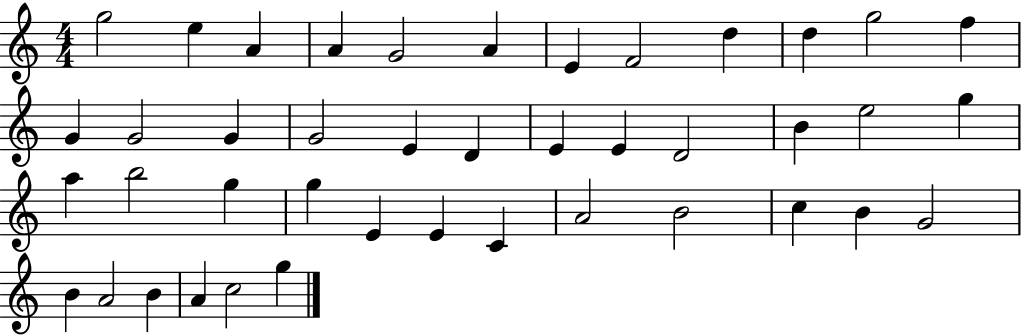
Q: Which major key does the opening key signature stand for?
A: C major